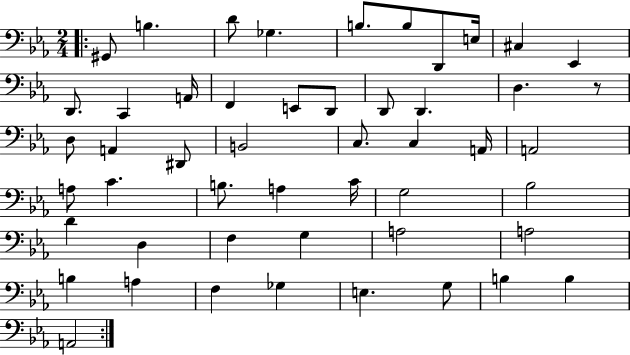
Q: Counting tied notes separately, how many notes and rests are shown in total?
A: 50